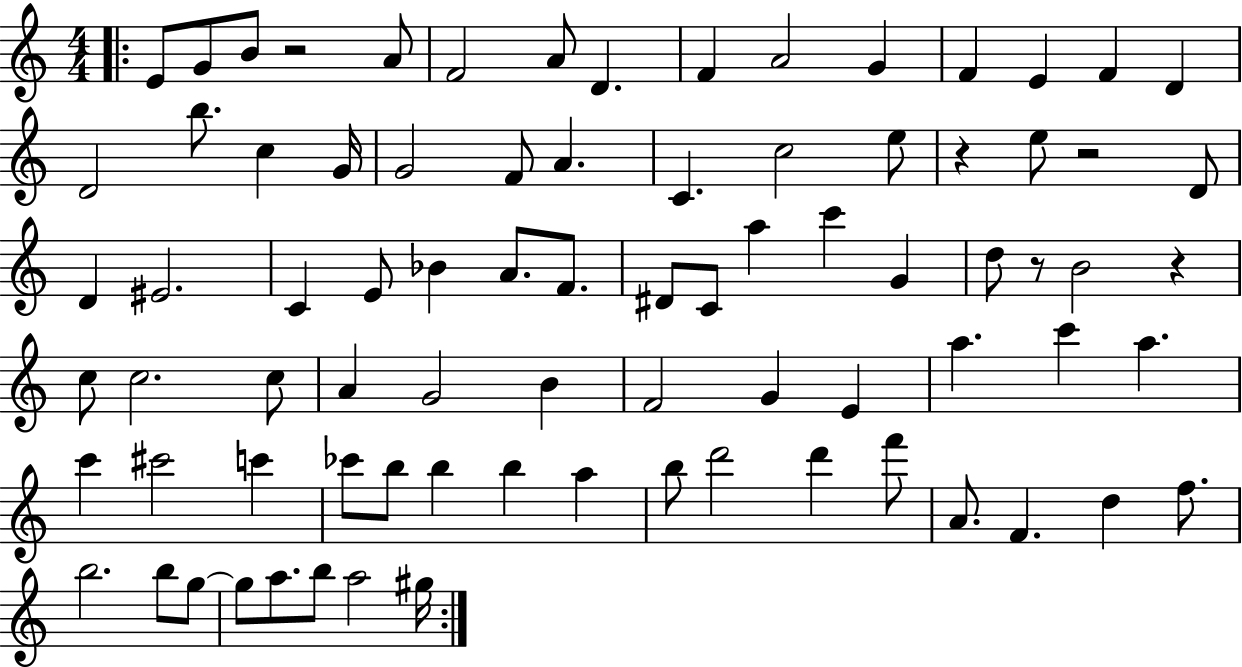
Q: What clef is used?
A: treble